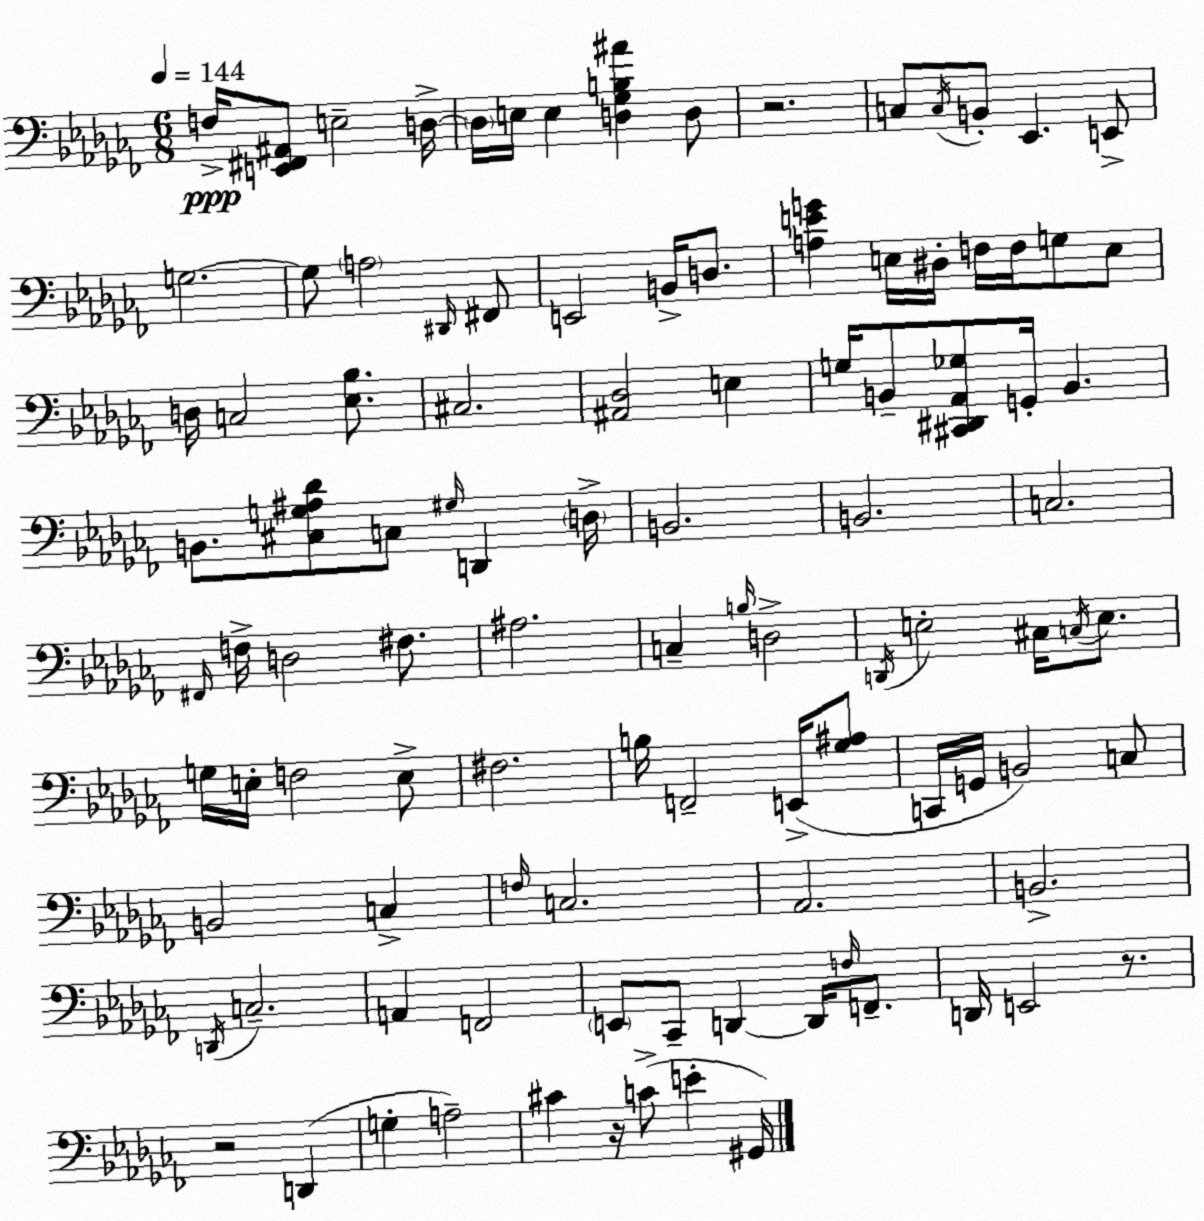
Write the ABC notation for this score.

X:1
T:
M:6/8
L:1/8
Q:1/4=144
K:Abm clef=bass
!ppp!!accent!=F,/2 [=E,,^F,,^A,,] !tenuto!=E,4 !accent!=D,/2- | =D,/2 =E,/2 =E,2 [=D,G,=B,^A]2 =D, | z6 | =C, {/=C,/2} .=B,, E,,3 !accent!=E,, |
=G,6- | =G, =A,4 {^D,,/2} ^F,, | =E,,4 !accent!=B,,/2 =D,3/2 | [=A,=E=G]2 =E,/2 .^D,/2 =F,/2 =F,/2 =G, =E, |
=D,/2 =C,4 [E,B,]3/2 | ^C,6 | [^A,,D,]4 =E,2 | =G,/2 !tenuto!=B,, [^C,,^D,,A,,_G,] .=G,,/2 =B,,3 |
=B,,3/2 [^C,=G,^A,D] =C, {^G,/2} =D,,2 !accent!=D,/2 | =B,,6 | =B,,6 | =C,6 |
{^F,,/2} !accent!=F,/2 =D,4 ^F,3/2 | ^A,6 | !tenuto!=C,2 {=B,/2} !accent!=D,4 | {/=D,,/2} .=E,4 ^C,/2 {/=C,/2} =E,3/2 |
=G,/2 .=E,/2 =F,4 !accent!=E, | ^F,6 | =B,/2 !tenuto!=F,,4 (!accent!=E,,/2 [G,^A,] | =C,,/2 =G,,/2 =B,,4) =C, |
=B,,4 !accent!=C,2 | {=F,/2} =C,6 | A,,6 | !accent!=B,,6 |
{/=D,,/2} !tenuto!=C,6 | =A,,2 =F,,4 | =E,, !tenuto!C,, =D,,2- =D,,/2 {=F,/2} !tenuto!=F,,3/2 | =D,,/2 =E,,4 z3/2 |
z4 (=D,,2 | .=G,2 !tenuto!=A,4) | ^C2 z/2 (!accent!=C .=E2 ^G,,/2) |]